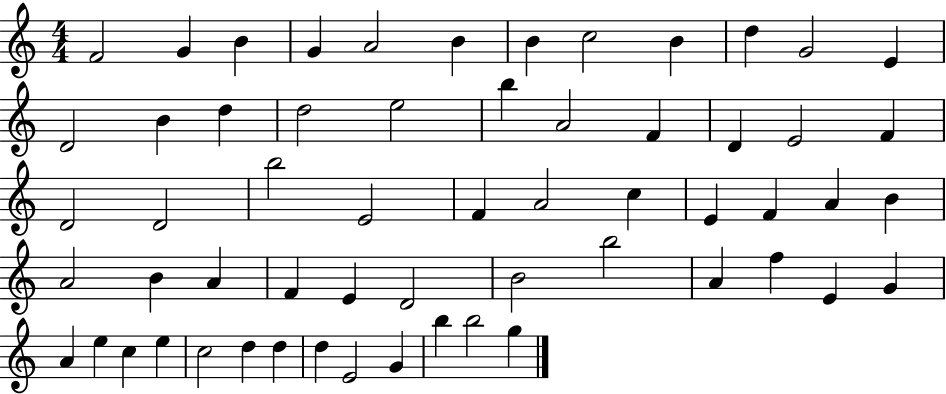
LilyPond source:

{
  \clef treble
  \numericTimeSignature
  \time 4/4
  \key c \major
  f'2 g'4 b'4 | g'4 a'2 b'4 | b'4 c''2 b'4 | d''4 g'2 e'4 | \break d'2 b'4 d''4 | d''2 e''2 | b''4 a'2 f'4 | d'4 e'2 f'4 | \break d'2 d'2 | b''2 e'2 | f'4 a'2 c''4 | e'4 f'4 a'4 b'4 | \break a'2 b'4 a'4 | f'4 e'4 d'2 | b'2 b''2 | a'4 f''4 e'4 g'4 | \break a'4 e''4 c''4 e''4 | c''2 d''4 d''4 | d''4 e'2 g'4 | b''4 b''2 g''4 | \break \bar "|."
}